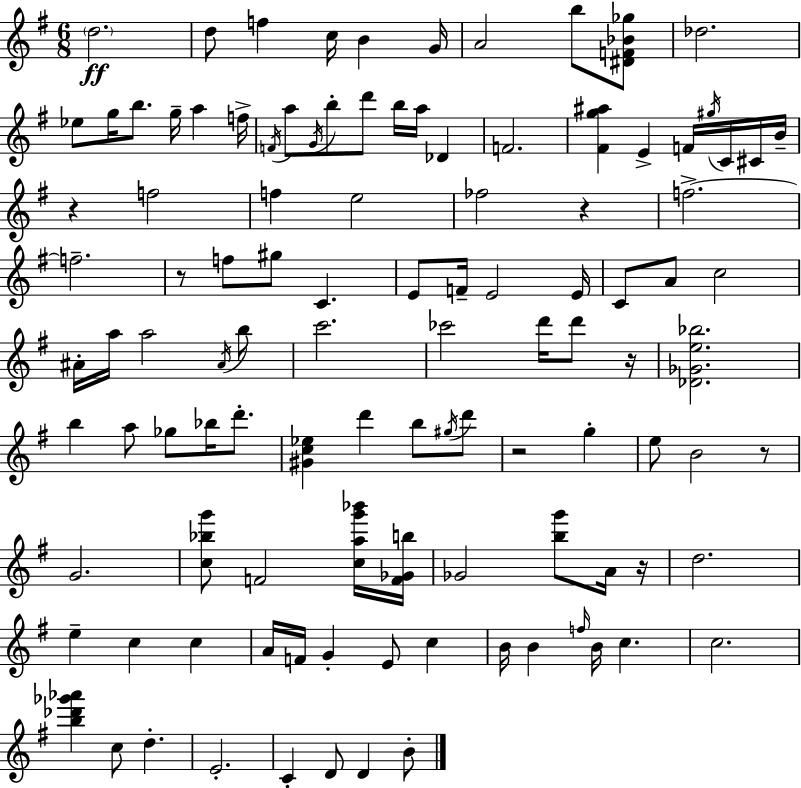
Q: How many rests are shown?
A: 7